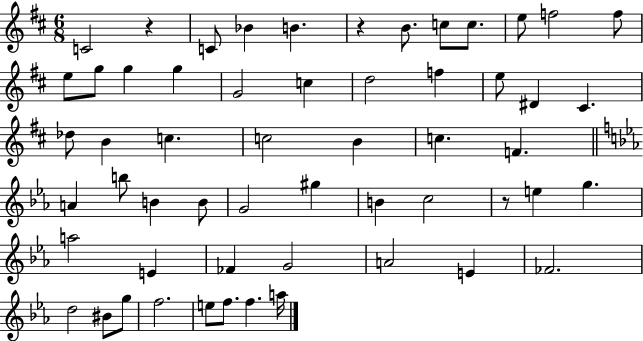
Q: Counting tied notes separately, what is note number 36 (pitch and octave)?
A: C5